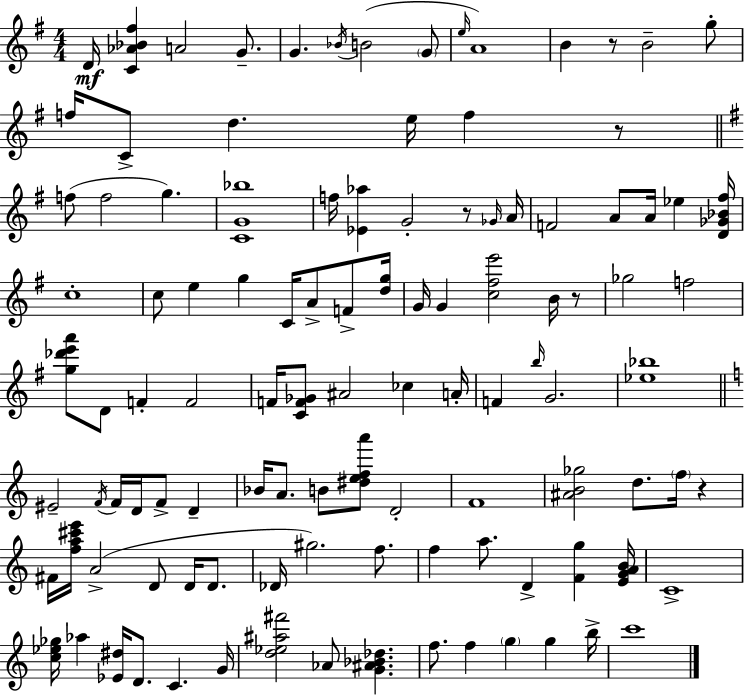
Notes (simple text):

D4/s [C4,Ab4,Bb4,F#5]/q A4/h G4/e. G4/q. {Bb4/s} B4/h G4/e {E5/s} A4/w B4/q R/e B4/h G5/e F5/s C4/e D5/q. E5/s F5/q R/e F5/e F5/h G5/q. [C4,G4,Bb5]/w F5/s [Eb4,Ab5]/q G4/h R/e {Gb4/s} A4/s F4/h A4/e A4/s Eb5/q [D4,Gb4,Bb4,F#5]/s C5/w C5/e E5/q G5/q C4/s A4/e F4/e [D5,G5]/s G4/s G4/q [C5,F#5,E6]/h B4/s R/e Gb5/h F5/h [G5,Db6,E6,A6]/e D4/e F4/q F4/h F4/s [C4,F4,Gb4]/e A#4/h Cb5/q A4/s F4/q {B5/s} G4/h. [Eb5,Bb5]/w E#4/h {F4/s} F4/s D4/s F4/e D4/q Bb4/s A4/e. B4/e [D#5,E5,F5,A6]/e D4/h F4/w [A#4,B4,Gb5]/h D5/e. F5/s R/q F#4/s [F5,A5,C#6,E6]/s A4/h D4/e D4/s D4/e. Db4/s G#5/h. F5/e. F5/q A5/e. D4/q [F4,G5]/q [E4,G4,A4,B4]/s C4/w [C5,Eb5,Gb5]/s Ab5/q [Eb4,D#5]/s D4/e. C4/q. G4/s [D5,Eb5,A#5,F#6]/h Ab4/e [G4,A#4,Bb4,Db5]/q. F5/e. F5/q G5/q G5/q B5/s C6/w